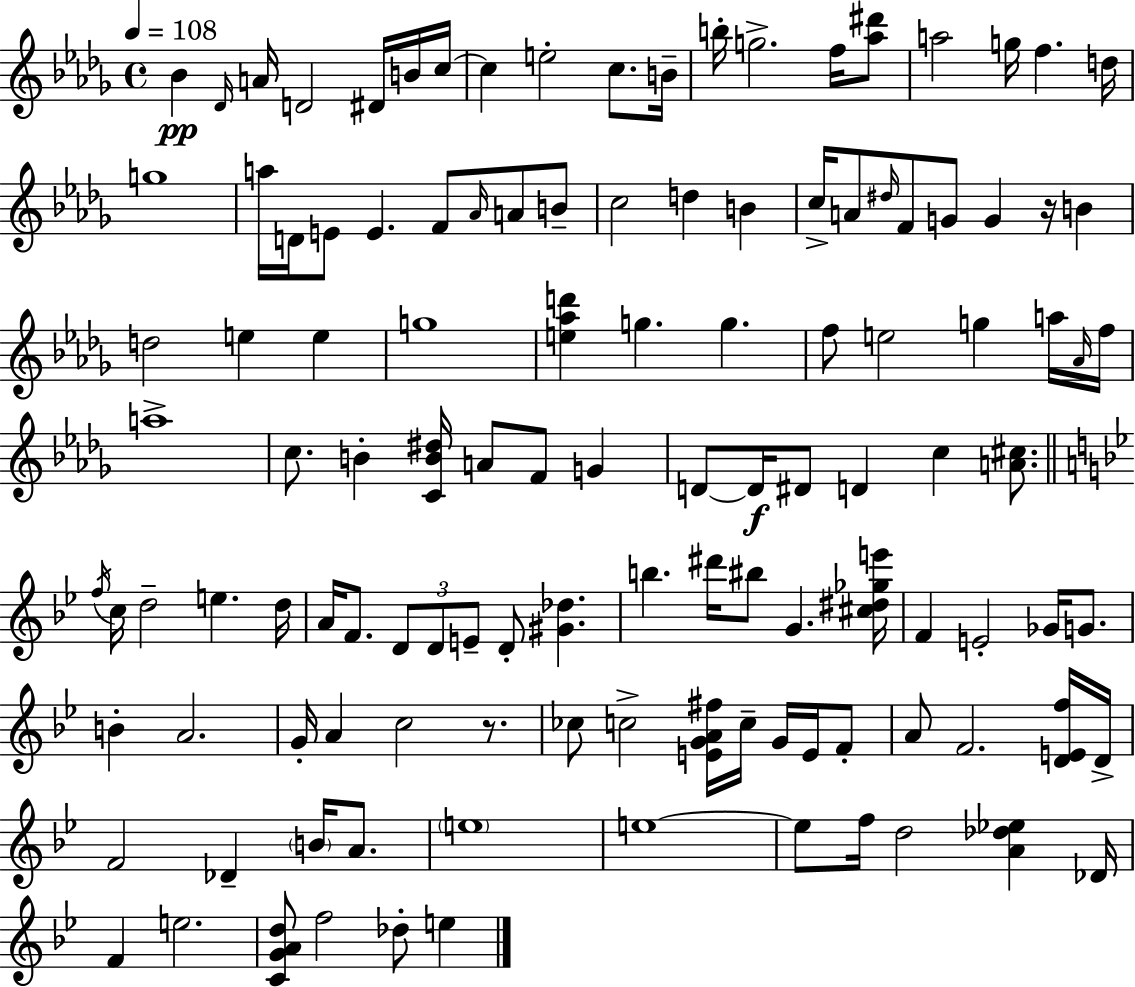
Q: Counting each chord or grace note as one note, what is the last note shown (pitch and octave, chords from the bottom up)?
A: E5